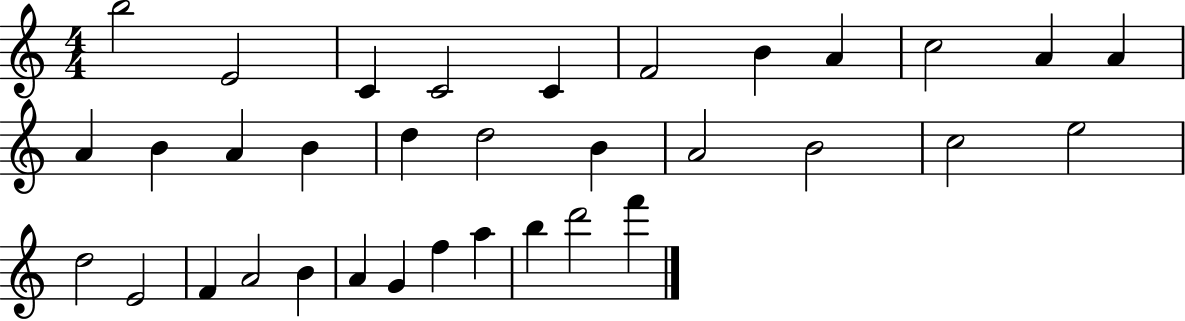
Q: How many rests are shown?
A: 0